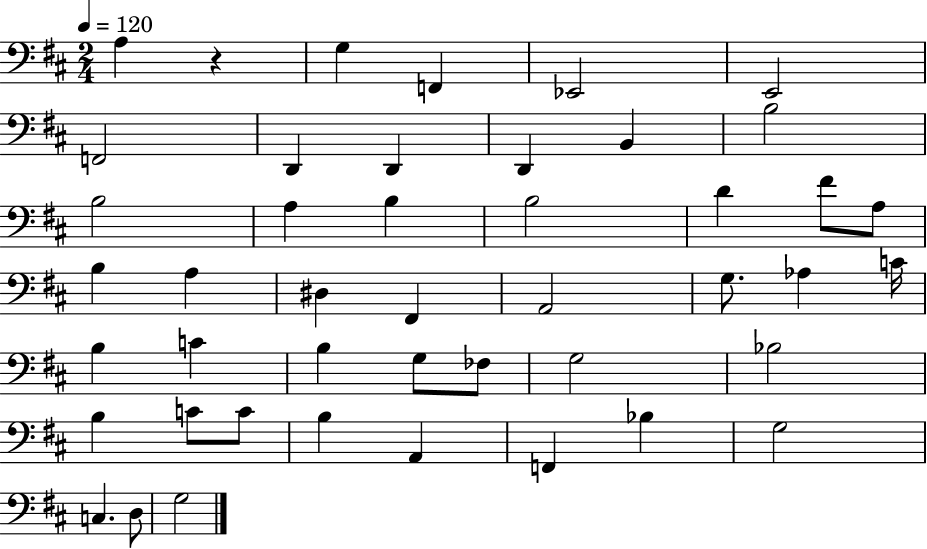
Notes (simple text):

A3/q R/q G3/q F2/q Eb2/h E2/h F2/h D2/q D2/q D2/q B2/q B3/h B3/h A3/q B3/q B3/h D4/q F#4/e A3/e B3/q A3/q D#3/q F#2/q A2/h G3/e. Ab3/q C4/s B3/q C4/q B3/q G3/e Fb3/e G3/h Bb3/h B3/q C4/e C4/e B3/q A2/q F2/q Bb3/q G3/h C3/q. D3/e G3/h